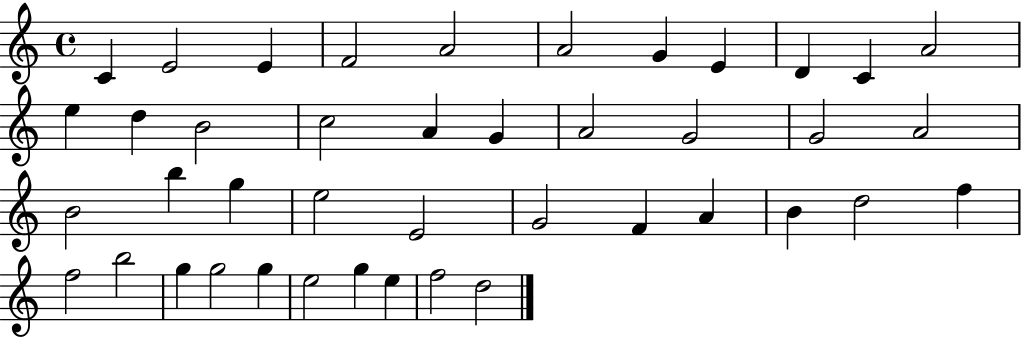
C4/q E4/h E4/q F4/h A4/h A4/h G4/q E4/q D4/q C4/q A4/h E5/q D5/q B4/h C5/h A4/q G4/q A4/h G4/h G4/h A4/h B4/h B5/q G5/q E5/h E4/h G4/h F4/q A4/q B4/q D5/h F5/q F5/h B5/h G5/q G5/h G5/q E5/h G5/q E5/q F5/h D5/h